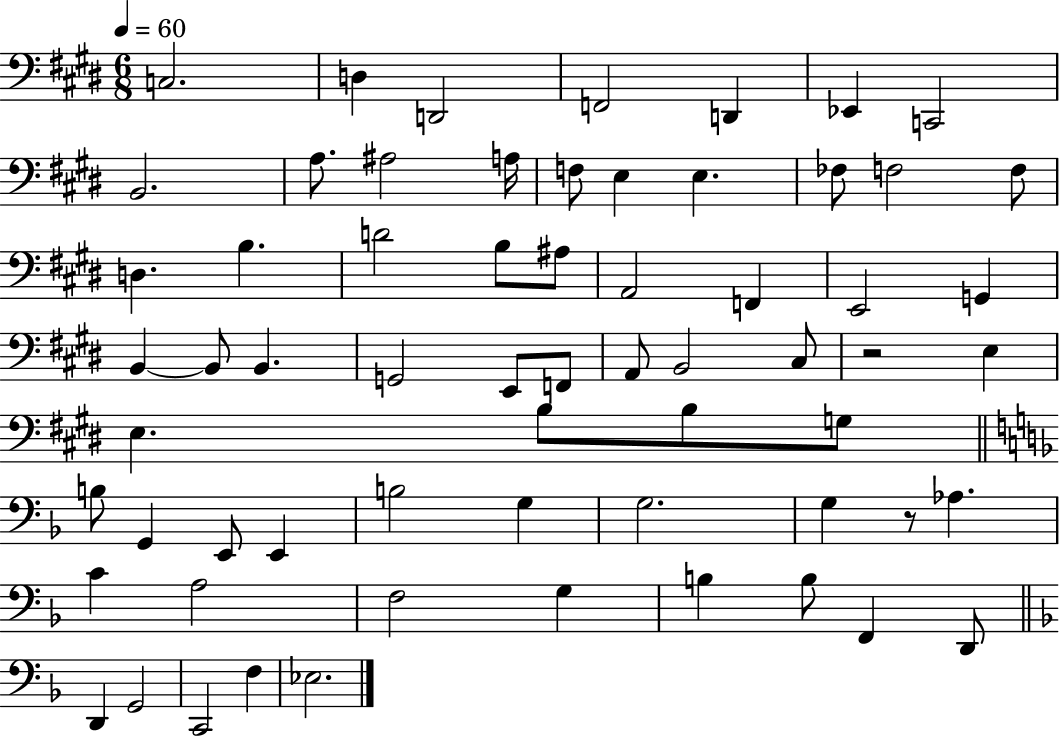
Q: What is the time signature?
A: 6/8